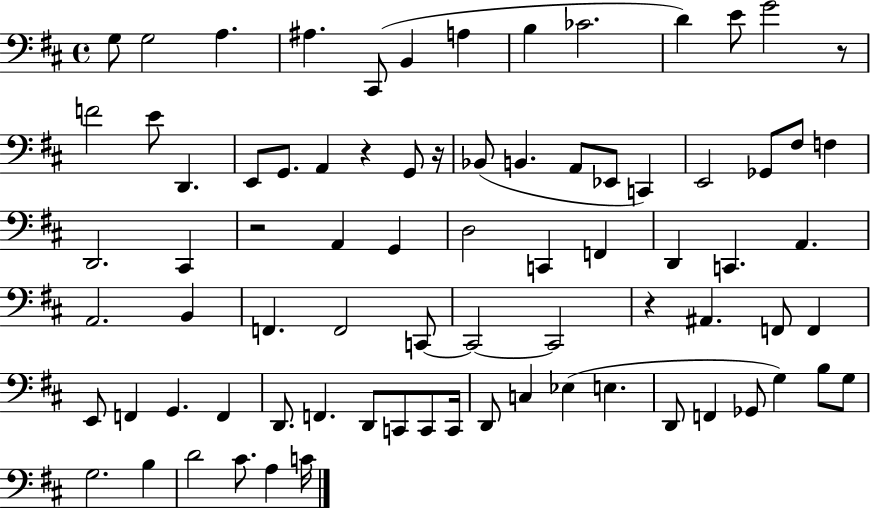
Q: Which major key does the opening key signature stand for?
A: D major